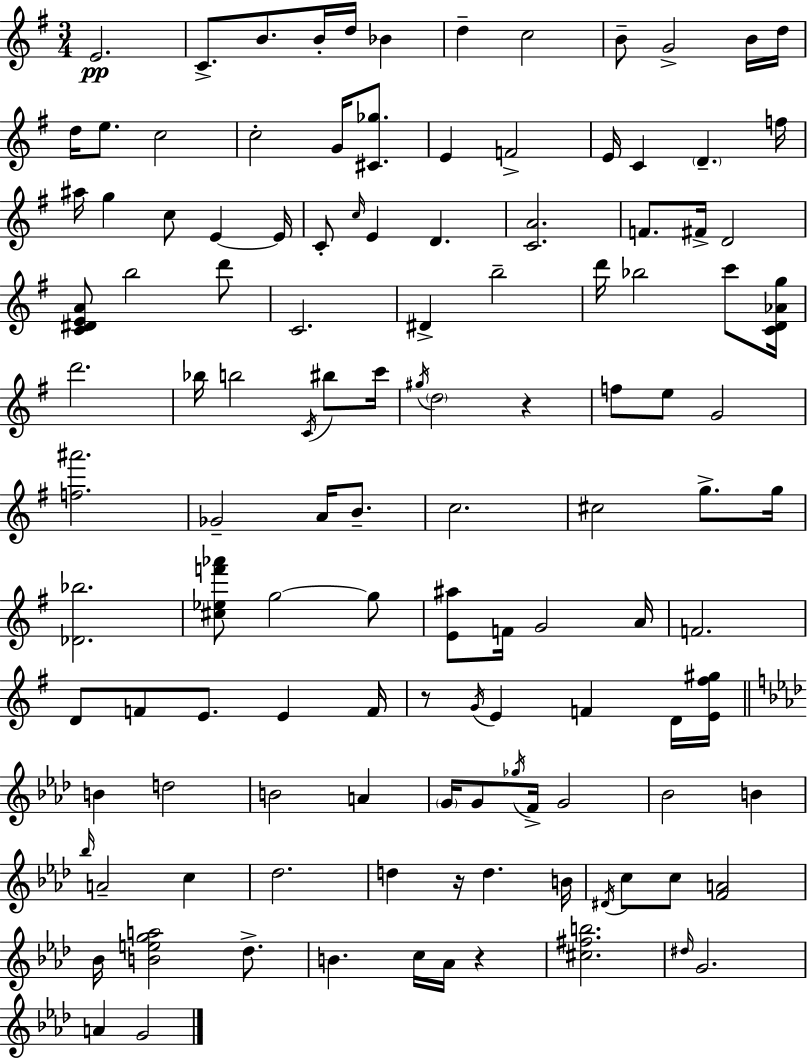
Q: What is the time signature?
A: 3/4